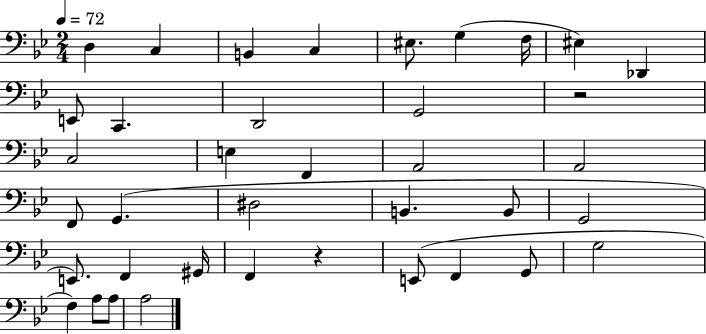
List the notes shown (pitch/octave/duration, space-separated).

D3/q C3/q B2/q C3/q E#3/e. G3/q F3/s E#3/q Db2/q E2/e C2/q. D2/h G2/h R/h C3/h E3/q F2/q A2/h A2/h F2/e G2/q. D#3/h B2/q. B2/e G2/h E2/e. F2/q G#2/s F2/q R/q E2/e F2/q G2/e G3/h F3/q A3/e A3/e A3/h